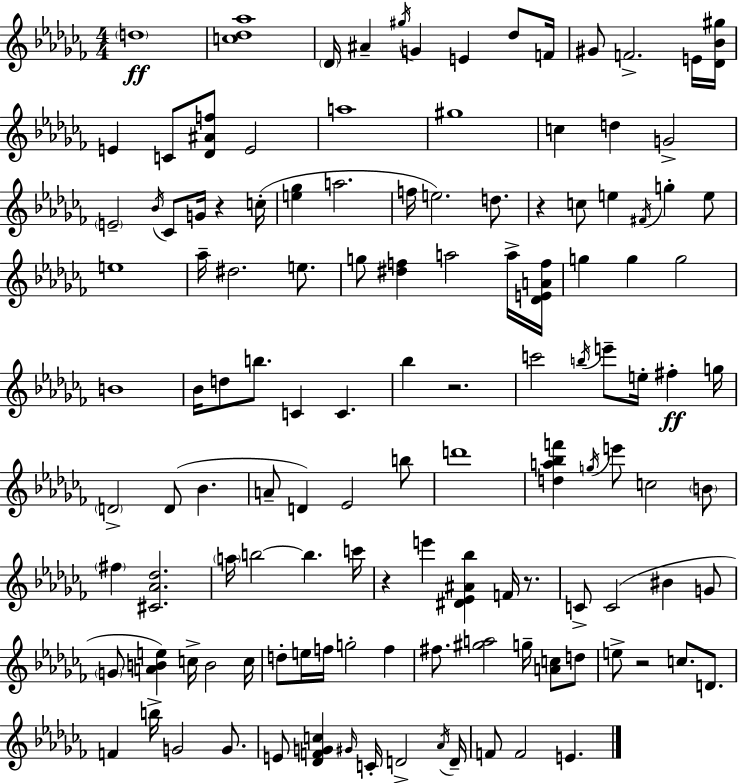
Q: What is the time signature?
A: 4/4